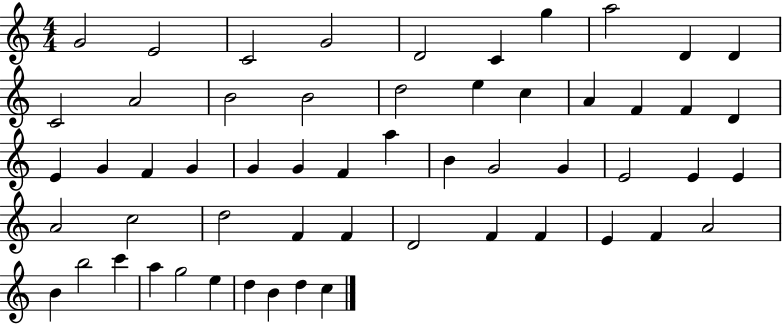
{
  \clef treble
  \numericTimeSignature
  \time 4/4
  \key c \major
  g'2 e'2 | c'2 g'2 | d'2 c'4 g''4 | a''2 d'4 d'4 | \break c'2 a'2 | b'2 b'2 | d''2 e''4 c''4 | a'4 f'4 f'4 d'4 | \break e'4 g'4 f'4 g'4 | g'4 g'4 f'4 a''4 | b'4 g'2 g'4 | e'2 e'4 e'4 | \break a'2 c''2 | d''2 f'4 f'4 | d'2 f'4 f'4 | e'4 f'4 a'2 | \break b'4 b''2 c'''4 | a''4 g''2 e''4 | d''4 b'4 d''4 c''4 | \bar "|."
}